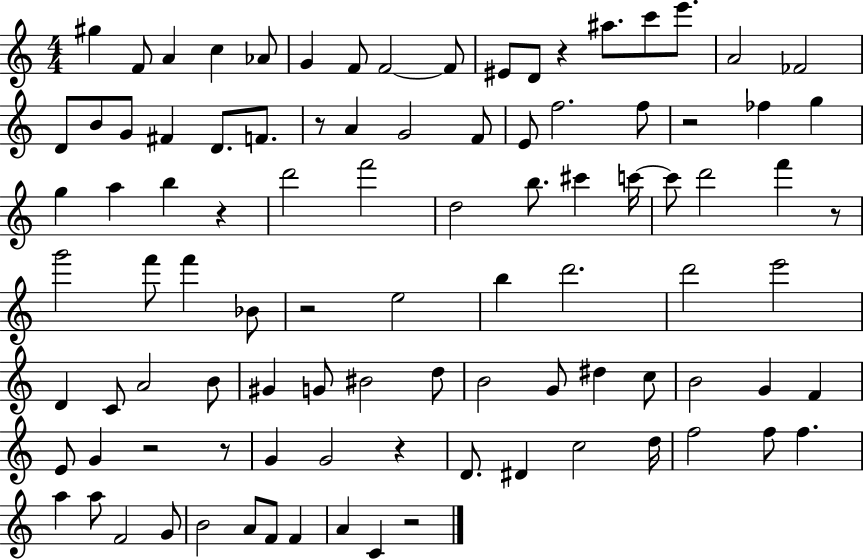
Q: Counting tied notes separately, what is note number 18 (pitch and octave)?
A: B4